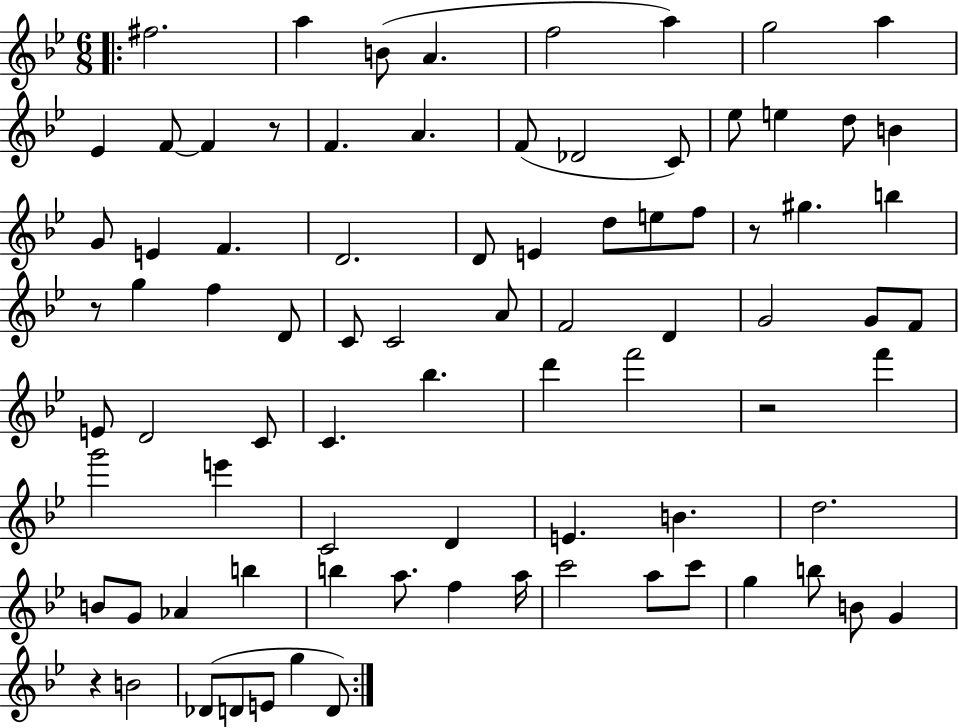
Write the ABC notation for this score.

X:1
T:
M:6/8
L:1/8
K:Bb
|: ^f6 | a2 (=B A3 | f4 a2) | g4 a2 |
E2 F- F2 z | F3 A3 | (F _D4 C) | e =e2 d =B2 |
G =E2 F3 | D6 | D =E2 d =e f | z ^g3 =b2 |
z g2 f2 D | C C4 A | F4 D2 | G4 G F |
=E D4 C | C3 b3 | d'2 f'4 | z4 f'2 |
g'4 =e'2 | C4 D2 | =E3 =B3 | d6 |
=B G _A2 =b2 | =b2 a3/2 f2 a/2 | c'4 a c' | g2 =b =B G2 |
z2 =B4 | (_D =D =E g2 =D) :|